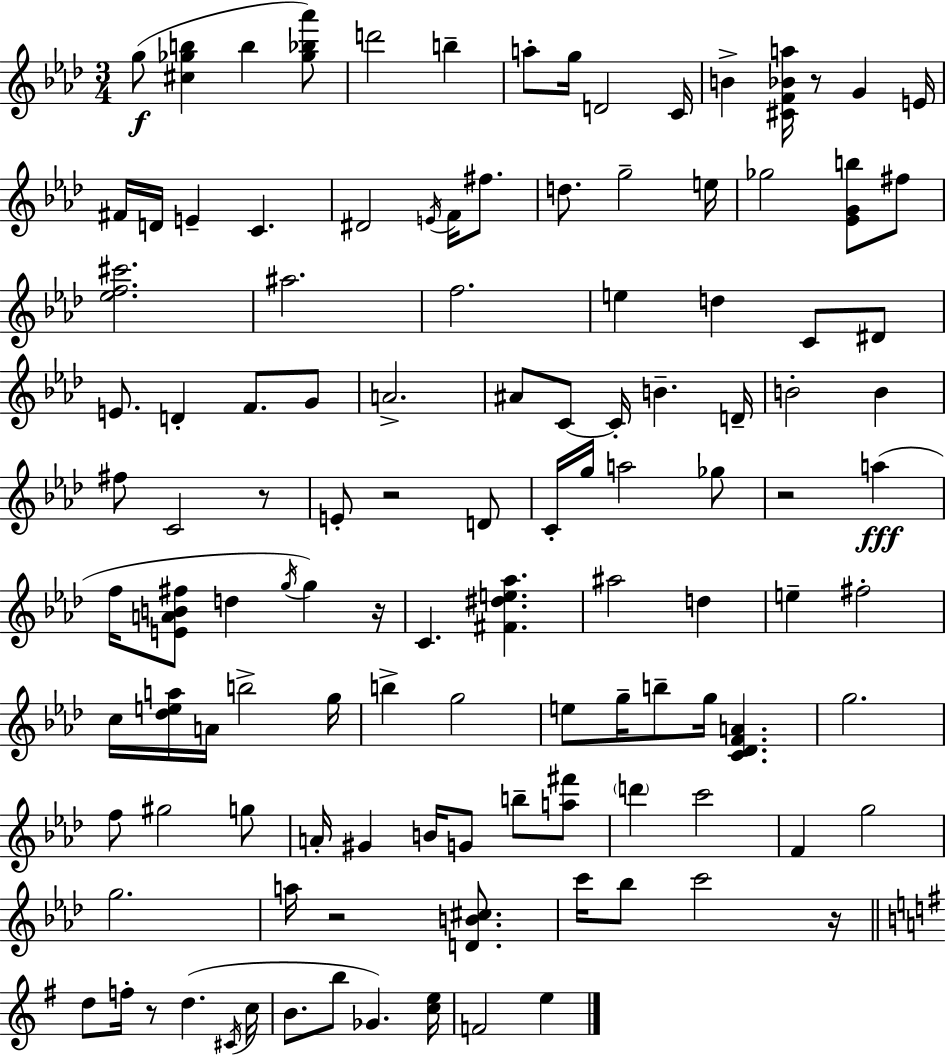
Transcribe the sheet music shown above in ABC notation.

X:1
T:
M:3/4
L:1/8
K:Fm
(!f!g [^c_g=b]2 =b2 [_g_ba']) | =d'4 !tenuto!=b2 | .=a g/2 =D4 C/2 | !accent!=B2 [^CF_B=a]/2 z G2 =E/2 |
^F/2 =D/2 !tenuto!=E2 C3 | ^D4 {/=E/2} F/2 ^f3/2 | =d3/2 !tenuto!g4 =e/2 | _g4 [E=G=b] ^f |
[ef^c']6 | ^a6 | f6 | =e2 =d2 C ^D |
=E3/2 .=D2 F3/2 G | !accent!=A6 | ^A C- .C/2 !tenuto!=B3 !tenuto!=D/2 | .=B4 =B2 |
^f C4 z | .=E z4 =D | .C/2 g/2 =a4 _g | z4 (!fff!=a2 |
f/2 [=E=A=B^f] =d2 {/g/2} g2) z/2 | C3 [^F^d=ea]3 | ^a4 =d2 | !tenuto!=e2 .^f4 |
c/2 [d=e=a]/2 =A/2 !accent!=b4 g/2 | !accent!=b2 g4 | =e !tenuto!g/2 !tenuto!=b g/2 [CDF=A]3 | g6 |
f ^g4 =g | .=A/2 ^G2 =B/2 =G !tenuto!=b [=a^f'] | =d'2 c'4 | F2 g4 |
g6 | =a/2 z4 [=D=B^c]3/2 | c'/2 b c'4 z/2 ||
K:G
d .=f/2 z (d3 {/^C/2} =c/2 | B3/2 b _G3) [ce]/2 | =F4 e2 |]